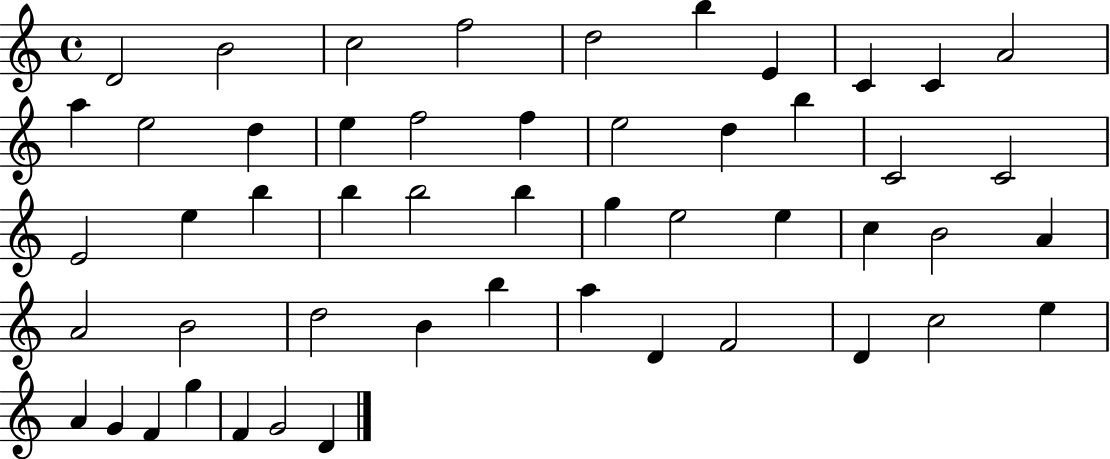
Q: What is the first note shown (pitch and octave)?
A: D4